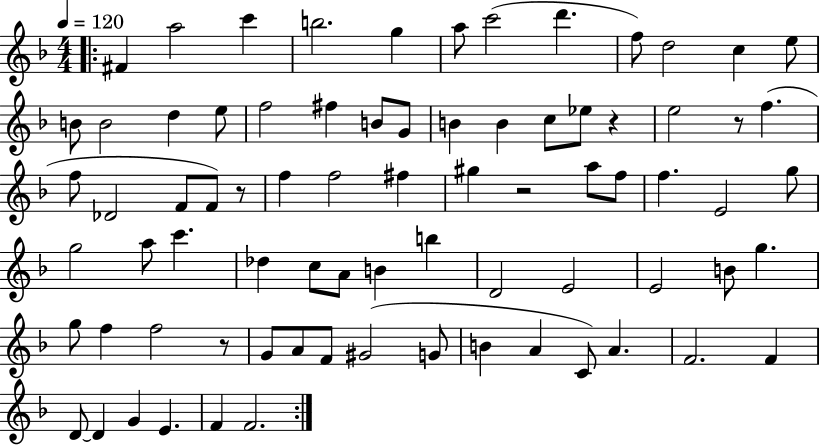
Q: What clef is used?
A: treble